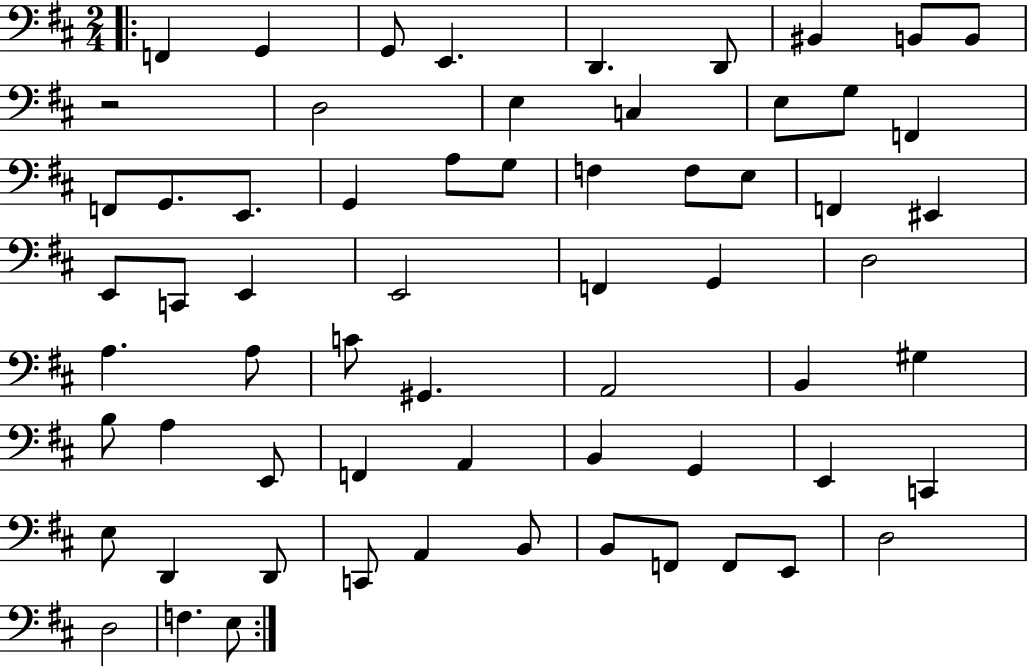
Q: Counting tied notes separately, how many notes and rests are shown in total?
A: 64